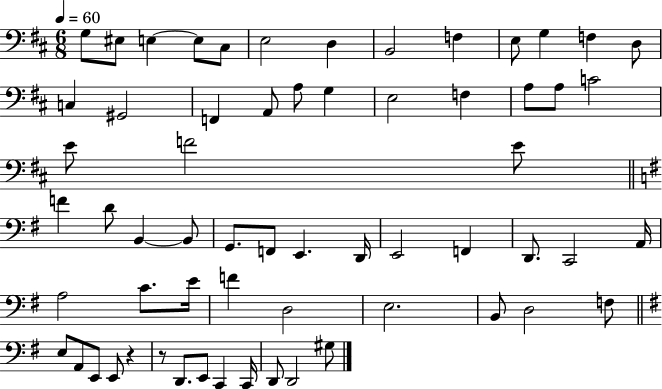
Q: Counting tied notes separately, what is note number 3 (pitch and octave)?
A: E3